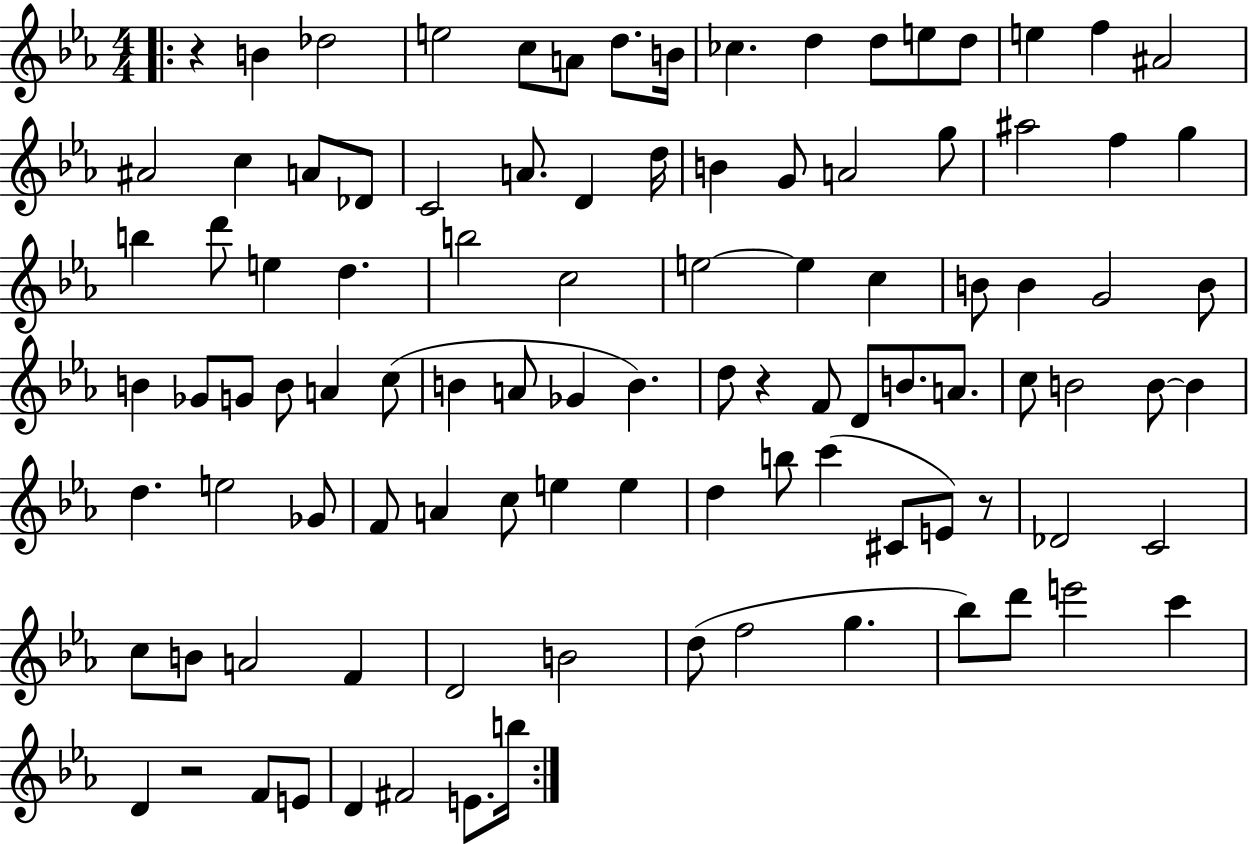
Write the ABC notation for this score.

X:1
T:
M:4/4
L:1/8
K:Eb
|: z2 =B2 _d4 | =e4 c =A d3/2 =B/2 | _c3 d2 d =e d | =e2 f2 ^A4 |
^A4 c2 =A _D | C4 =A3/2 D2 d/2 | =B2 G =A4 g | ^a4 f2 g2 |
=b2 d' =e2 d3 | =b4 c4 | =e4- =e2 c2 | =B =B2 G4 =B |
=B2 _G =G =B =A2 (c | =B2 =A _G2 =B3) | d z2 F D =B3/2 =A3/2 | c =B4 =B- =B2 |
d3 =e4 _G | F =A2 c =e2 =e2 | d2 =b (c'2 ^C =E) z | _D4 C4 |
c =B =A4 F2 | D4 =B4 | (d f4 g3 | b) d' =e'4 c'2 |
D2 z4 F =E | D2 ^F4 =E3/2 =b/2 :|